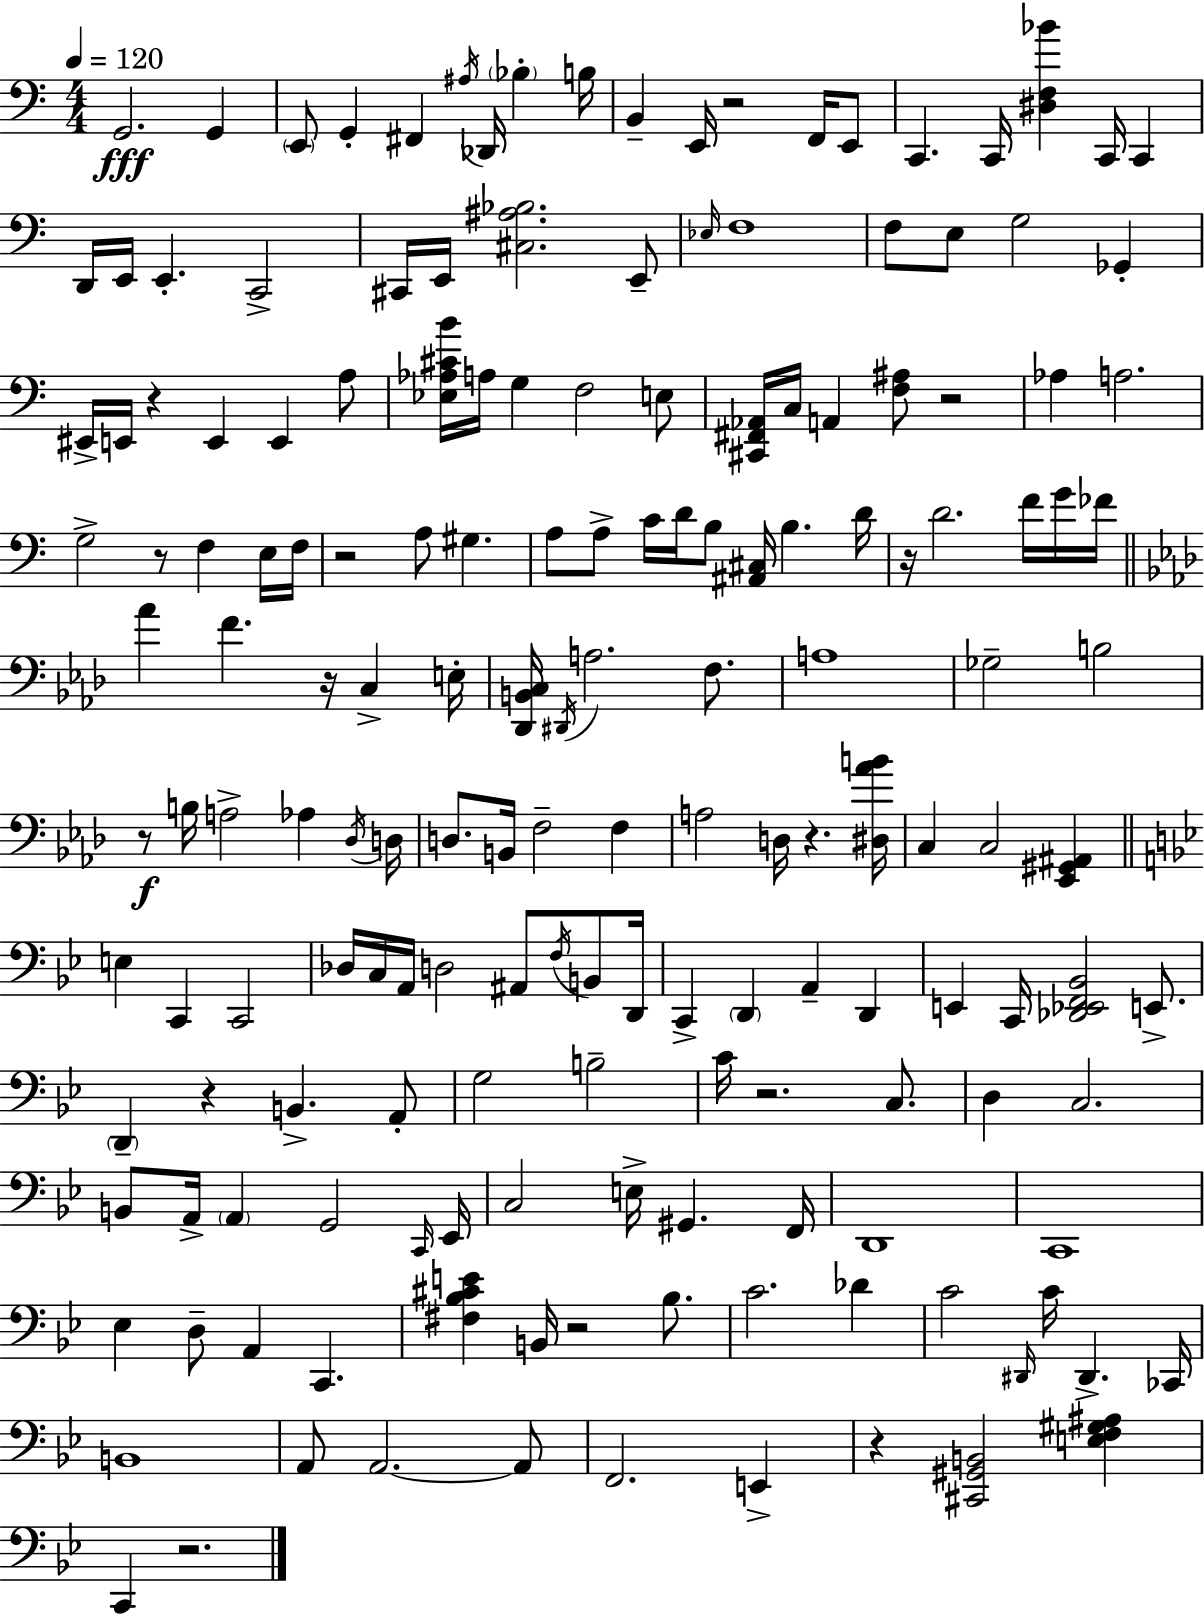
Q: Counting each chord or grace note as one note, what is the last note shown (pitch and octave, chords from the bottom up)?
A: C2